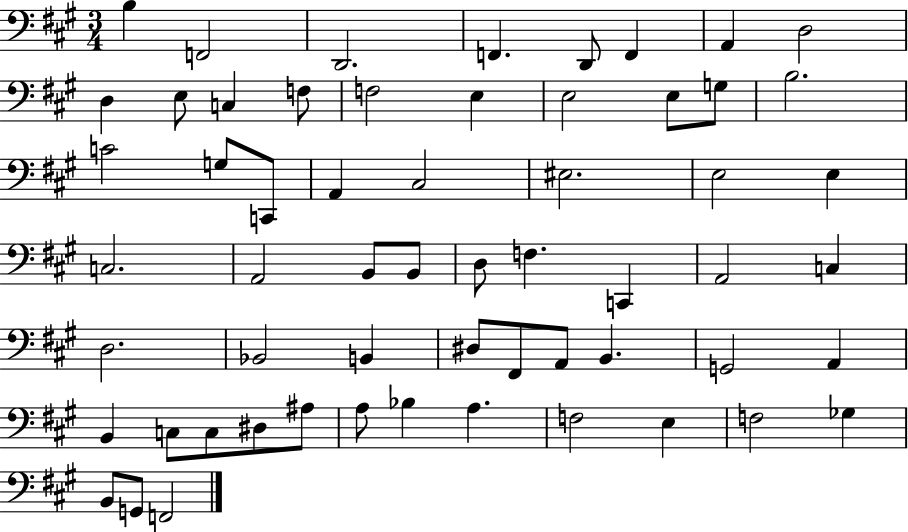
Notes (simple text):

B3/q F2/h D2/h. F2/q. D2/e F2/q A2/q D3/h D3/q E3/e C3/q F3/e F3/h E3/q E3/h E3/e G3/e B3/h. C4/h G3/e C2/e A2/q C#3/h E#3/h. E3/h E3/q C3/h. A2/h B2/e B2/e D3/e F3/q. C2/q A2/h C3/q D3/h. Bb2/h B2/q D#3/e F#2/e A2/e B2/q. G2/h A2/q B2/q C3/e C3/e D#3/e A#3/e A3/e Bb3/q A3/q. F3/h E3/q F3/h Gb3/q B2/e G2/e F2/h